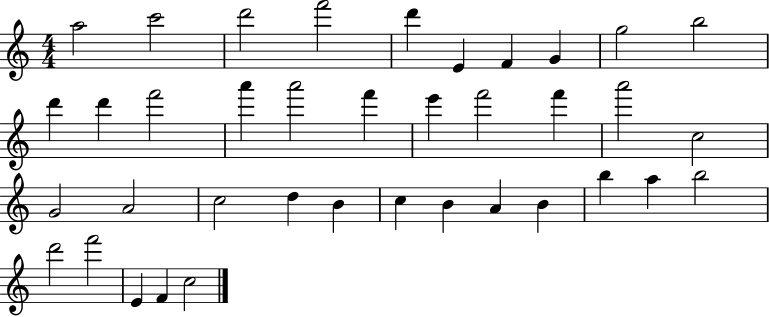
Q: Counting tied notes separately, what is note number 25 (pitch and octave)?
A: D5